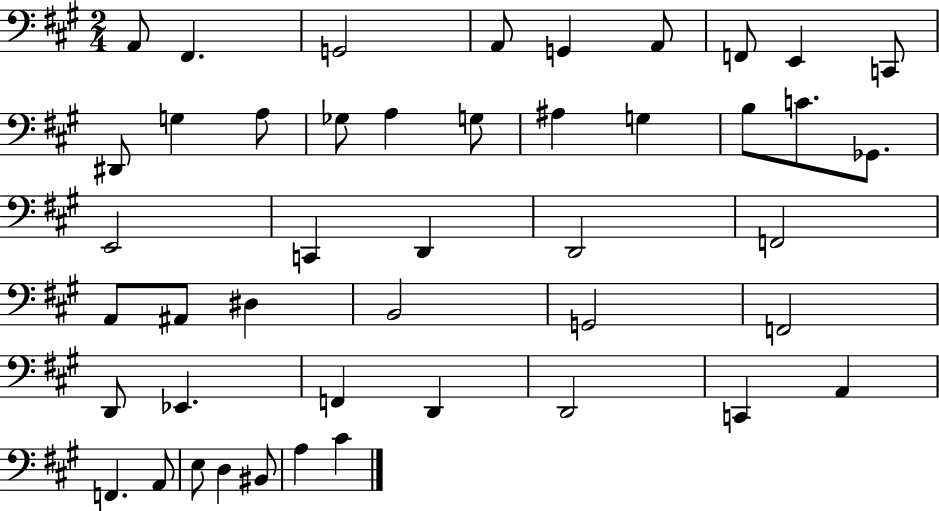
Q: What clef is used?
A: bass